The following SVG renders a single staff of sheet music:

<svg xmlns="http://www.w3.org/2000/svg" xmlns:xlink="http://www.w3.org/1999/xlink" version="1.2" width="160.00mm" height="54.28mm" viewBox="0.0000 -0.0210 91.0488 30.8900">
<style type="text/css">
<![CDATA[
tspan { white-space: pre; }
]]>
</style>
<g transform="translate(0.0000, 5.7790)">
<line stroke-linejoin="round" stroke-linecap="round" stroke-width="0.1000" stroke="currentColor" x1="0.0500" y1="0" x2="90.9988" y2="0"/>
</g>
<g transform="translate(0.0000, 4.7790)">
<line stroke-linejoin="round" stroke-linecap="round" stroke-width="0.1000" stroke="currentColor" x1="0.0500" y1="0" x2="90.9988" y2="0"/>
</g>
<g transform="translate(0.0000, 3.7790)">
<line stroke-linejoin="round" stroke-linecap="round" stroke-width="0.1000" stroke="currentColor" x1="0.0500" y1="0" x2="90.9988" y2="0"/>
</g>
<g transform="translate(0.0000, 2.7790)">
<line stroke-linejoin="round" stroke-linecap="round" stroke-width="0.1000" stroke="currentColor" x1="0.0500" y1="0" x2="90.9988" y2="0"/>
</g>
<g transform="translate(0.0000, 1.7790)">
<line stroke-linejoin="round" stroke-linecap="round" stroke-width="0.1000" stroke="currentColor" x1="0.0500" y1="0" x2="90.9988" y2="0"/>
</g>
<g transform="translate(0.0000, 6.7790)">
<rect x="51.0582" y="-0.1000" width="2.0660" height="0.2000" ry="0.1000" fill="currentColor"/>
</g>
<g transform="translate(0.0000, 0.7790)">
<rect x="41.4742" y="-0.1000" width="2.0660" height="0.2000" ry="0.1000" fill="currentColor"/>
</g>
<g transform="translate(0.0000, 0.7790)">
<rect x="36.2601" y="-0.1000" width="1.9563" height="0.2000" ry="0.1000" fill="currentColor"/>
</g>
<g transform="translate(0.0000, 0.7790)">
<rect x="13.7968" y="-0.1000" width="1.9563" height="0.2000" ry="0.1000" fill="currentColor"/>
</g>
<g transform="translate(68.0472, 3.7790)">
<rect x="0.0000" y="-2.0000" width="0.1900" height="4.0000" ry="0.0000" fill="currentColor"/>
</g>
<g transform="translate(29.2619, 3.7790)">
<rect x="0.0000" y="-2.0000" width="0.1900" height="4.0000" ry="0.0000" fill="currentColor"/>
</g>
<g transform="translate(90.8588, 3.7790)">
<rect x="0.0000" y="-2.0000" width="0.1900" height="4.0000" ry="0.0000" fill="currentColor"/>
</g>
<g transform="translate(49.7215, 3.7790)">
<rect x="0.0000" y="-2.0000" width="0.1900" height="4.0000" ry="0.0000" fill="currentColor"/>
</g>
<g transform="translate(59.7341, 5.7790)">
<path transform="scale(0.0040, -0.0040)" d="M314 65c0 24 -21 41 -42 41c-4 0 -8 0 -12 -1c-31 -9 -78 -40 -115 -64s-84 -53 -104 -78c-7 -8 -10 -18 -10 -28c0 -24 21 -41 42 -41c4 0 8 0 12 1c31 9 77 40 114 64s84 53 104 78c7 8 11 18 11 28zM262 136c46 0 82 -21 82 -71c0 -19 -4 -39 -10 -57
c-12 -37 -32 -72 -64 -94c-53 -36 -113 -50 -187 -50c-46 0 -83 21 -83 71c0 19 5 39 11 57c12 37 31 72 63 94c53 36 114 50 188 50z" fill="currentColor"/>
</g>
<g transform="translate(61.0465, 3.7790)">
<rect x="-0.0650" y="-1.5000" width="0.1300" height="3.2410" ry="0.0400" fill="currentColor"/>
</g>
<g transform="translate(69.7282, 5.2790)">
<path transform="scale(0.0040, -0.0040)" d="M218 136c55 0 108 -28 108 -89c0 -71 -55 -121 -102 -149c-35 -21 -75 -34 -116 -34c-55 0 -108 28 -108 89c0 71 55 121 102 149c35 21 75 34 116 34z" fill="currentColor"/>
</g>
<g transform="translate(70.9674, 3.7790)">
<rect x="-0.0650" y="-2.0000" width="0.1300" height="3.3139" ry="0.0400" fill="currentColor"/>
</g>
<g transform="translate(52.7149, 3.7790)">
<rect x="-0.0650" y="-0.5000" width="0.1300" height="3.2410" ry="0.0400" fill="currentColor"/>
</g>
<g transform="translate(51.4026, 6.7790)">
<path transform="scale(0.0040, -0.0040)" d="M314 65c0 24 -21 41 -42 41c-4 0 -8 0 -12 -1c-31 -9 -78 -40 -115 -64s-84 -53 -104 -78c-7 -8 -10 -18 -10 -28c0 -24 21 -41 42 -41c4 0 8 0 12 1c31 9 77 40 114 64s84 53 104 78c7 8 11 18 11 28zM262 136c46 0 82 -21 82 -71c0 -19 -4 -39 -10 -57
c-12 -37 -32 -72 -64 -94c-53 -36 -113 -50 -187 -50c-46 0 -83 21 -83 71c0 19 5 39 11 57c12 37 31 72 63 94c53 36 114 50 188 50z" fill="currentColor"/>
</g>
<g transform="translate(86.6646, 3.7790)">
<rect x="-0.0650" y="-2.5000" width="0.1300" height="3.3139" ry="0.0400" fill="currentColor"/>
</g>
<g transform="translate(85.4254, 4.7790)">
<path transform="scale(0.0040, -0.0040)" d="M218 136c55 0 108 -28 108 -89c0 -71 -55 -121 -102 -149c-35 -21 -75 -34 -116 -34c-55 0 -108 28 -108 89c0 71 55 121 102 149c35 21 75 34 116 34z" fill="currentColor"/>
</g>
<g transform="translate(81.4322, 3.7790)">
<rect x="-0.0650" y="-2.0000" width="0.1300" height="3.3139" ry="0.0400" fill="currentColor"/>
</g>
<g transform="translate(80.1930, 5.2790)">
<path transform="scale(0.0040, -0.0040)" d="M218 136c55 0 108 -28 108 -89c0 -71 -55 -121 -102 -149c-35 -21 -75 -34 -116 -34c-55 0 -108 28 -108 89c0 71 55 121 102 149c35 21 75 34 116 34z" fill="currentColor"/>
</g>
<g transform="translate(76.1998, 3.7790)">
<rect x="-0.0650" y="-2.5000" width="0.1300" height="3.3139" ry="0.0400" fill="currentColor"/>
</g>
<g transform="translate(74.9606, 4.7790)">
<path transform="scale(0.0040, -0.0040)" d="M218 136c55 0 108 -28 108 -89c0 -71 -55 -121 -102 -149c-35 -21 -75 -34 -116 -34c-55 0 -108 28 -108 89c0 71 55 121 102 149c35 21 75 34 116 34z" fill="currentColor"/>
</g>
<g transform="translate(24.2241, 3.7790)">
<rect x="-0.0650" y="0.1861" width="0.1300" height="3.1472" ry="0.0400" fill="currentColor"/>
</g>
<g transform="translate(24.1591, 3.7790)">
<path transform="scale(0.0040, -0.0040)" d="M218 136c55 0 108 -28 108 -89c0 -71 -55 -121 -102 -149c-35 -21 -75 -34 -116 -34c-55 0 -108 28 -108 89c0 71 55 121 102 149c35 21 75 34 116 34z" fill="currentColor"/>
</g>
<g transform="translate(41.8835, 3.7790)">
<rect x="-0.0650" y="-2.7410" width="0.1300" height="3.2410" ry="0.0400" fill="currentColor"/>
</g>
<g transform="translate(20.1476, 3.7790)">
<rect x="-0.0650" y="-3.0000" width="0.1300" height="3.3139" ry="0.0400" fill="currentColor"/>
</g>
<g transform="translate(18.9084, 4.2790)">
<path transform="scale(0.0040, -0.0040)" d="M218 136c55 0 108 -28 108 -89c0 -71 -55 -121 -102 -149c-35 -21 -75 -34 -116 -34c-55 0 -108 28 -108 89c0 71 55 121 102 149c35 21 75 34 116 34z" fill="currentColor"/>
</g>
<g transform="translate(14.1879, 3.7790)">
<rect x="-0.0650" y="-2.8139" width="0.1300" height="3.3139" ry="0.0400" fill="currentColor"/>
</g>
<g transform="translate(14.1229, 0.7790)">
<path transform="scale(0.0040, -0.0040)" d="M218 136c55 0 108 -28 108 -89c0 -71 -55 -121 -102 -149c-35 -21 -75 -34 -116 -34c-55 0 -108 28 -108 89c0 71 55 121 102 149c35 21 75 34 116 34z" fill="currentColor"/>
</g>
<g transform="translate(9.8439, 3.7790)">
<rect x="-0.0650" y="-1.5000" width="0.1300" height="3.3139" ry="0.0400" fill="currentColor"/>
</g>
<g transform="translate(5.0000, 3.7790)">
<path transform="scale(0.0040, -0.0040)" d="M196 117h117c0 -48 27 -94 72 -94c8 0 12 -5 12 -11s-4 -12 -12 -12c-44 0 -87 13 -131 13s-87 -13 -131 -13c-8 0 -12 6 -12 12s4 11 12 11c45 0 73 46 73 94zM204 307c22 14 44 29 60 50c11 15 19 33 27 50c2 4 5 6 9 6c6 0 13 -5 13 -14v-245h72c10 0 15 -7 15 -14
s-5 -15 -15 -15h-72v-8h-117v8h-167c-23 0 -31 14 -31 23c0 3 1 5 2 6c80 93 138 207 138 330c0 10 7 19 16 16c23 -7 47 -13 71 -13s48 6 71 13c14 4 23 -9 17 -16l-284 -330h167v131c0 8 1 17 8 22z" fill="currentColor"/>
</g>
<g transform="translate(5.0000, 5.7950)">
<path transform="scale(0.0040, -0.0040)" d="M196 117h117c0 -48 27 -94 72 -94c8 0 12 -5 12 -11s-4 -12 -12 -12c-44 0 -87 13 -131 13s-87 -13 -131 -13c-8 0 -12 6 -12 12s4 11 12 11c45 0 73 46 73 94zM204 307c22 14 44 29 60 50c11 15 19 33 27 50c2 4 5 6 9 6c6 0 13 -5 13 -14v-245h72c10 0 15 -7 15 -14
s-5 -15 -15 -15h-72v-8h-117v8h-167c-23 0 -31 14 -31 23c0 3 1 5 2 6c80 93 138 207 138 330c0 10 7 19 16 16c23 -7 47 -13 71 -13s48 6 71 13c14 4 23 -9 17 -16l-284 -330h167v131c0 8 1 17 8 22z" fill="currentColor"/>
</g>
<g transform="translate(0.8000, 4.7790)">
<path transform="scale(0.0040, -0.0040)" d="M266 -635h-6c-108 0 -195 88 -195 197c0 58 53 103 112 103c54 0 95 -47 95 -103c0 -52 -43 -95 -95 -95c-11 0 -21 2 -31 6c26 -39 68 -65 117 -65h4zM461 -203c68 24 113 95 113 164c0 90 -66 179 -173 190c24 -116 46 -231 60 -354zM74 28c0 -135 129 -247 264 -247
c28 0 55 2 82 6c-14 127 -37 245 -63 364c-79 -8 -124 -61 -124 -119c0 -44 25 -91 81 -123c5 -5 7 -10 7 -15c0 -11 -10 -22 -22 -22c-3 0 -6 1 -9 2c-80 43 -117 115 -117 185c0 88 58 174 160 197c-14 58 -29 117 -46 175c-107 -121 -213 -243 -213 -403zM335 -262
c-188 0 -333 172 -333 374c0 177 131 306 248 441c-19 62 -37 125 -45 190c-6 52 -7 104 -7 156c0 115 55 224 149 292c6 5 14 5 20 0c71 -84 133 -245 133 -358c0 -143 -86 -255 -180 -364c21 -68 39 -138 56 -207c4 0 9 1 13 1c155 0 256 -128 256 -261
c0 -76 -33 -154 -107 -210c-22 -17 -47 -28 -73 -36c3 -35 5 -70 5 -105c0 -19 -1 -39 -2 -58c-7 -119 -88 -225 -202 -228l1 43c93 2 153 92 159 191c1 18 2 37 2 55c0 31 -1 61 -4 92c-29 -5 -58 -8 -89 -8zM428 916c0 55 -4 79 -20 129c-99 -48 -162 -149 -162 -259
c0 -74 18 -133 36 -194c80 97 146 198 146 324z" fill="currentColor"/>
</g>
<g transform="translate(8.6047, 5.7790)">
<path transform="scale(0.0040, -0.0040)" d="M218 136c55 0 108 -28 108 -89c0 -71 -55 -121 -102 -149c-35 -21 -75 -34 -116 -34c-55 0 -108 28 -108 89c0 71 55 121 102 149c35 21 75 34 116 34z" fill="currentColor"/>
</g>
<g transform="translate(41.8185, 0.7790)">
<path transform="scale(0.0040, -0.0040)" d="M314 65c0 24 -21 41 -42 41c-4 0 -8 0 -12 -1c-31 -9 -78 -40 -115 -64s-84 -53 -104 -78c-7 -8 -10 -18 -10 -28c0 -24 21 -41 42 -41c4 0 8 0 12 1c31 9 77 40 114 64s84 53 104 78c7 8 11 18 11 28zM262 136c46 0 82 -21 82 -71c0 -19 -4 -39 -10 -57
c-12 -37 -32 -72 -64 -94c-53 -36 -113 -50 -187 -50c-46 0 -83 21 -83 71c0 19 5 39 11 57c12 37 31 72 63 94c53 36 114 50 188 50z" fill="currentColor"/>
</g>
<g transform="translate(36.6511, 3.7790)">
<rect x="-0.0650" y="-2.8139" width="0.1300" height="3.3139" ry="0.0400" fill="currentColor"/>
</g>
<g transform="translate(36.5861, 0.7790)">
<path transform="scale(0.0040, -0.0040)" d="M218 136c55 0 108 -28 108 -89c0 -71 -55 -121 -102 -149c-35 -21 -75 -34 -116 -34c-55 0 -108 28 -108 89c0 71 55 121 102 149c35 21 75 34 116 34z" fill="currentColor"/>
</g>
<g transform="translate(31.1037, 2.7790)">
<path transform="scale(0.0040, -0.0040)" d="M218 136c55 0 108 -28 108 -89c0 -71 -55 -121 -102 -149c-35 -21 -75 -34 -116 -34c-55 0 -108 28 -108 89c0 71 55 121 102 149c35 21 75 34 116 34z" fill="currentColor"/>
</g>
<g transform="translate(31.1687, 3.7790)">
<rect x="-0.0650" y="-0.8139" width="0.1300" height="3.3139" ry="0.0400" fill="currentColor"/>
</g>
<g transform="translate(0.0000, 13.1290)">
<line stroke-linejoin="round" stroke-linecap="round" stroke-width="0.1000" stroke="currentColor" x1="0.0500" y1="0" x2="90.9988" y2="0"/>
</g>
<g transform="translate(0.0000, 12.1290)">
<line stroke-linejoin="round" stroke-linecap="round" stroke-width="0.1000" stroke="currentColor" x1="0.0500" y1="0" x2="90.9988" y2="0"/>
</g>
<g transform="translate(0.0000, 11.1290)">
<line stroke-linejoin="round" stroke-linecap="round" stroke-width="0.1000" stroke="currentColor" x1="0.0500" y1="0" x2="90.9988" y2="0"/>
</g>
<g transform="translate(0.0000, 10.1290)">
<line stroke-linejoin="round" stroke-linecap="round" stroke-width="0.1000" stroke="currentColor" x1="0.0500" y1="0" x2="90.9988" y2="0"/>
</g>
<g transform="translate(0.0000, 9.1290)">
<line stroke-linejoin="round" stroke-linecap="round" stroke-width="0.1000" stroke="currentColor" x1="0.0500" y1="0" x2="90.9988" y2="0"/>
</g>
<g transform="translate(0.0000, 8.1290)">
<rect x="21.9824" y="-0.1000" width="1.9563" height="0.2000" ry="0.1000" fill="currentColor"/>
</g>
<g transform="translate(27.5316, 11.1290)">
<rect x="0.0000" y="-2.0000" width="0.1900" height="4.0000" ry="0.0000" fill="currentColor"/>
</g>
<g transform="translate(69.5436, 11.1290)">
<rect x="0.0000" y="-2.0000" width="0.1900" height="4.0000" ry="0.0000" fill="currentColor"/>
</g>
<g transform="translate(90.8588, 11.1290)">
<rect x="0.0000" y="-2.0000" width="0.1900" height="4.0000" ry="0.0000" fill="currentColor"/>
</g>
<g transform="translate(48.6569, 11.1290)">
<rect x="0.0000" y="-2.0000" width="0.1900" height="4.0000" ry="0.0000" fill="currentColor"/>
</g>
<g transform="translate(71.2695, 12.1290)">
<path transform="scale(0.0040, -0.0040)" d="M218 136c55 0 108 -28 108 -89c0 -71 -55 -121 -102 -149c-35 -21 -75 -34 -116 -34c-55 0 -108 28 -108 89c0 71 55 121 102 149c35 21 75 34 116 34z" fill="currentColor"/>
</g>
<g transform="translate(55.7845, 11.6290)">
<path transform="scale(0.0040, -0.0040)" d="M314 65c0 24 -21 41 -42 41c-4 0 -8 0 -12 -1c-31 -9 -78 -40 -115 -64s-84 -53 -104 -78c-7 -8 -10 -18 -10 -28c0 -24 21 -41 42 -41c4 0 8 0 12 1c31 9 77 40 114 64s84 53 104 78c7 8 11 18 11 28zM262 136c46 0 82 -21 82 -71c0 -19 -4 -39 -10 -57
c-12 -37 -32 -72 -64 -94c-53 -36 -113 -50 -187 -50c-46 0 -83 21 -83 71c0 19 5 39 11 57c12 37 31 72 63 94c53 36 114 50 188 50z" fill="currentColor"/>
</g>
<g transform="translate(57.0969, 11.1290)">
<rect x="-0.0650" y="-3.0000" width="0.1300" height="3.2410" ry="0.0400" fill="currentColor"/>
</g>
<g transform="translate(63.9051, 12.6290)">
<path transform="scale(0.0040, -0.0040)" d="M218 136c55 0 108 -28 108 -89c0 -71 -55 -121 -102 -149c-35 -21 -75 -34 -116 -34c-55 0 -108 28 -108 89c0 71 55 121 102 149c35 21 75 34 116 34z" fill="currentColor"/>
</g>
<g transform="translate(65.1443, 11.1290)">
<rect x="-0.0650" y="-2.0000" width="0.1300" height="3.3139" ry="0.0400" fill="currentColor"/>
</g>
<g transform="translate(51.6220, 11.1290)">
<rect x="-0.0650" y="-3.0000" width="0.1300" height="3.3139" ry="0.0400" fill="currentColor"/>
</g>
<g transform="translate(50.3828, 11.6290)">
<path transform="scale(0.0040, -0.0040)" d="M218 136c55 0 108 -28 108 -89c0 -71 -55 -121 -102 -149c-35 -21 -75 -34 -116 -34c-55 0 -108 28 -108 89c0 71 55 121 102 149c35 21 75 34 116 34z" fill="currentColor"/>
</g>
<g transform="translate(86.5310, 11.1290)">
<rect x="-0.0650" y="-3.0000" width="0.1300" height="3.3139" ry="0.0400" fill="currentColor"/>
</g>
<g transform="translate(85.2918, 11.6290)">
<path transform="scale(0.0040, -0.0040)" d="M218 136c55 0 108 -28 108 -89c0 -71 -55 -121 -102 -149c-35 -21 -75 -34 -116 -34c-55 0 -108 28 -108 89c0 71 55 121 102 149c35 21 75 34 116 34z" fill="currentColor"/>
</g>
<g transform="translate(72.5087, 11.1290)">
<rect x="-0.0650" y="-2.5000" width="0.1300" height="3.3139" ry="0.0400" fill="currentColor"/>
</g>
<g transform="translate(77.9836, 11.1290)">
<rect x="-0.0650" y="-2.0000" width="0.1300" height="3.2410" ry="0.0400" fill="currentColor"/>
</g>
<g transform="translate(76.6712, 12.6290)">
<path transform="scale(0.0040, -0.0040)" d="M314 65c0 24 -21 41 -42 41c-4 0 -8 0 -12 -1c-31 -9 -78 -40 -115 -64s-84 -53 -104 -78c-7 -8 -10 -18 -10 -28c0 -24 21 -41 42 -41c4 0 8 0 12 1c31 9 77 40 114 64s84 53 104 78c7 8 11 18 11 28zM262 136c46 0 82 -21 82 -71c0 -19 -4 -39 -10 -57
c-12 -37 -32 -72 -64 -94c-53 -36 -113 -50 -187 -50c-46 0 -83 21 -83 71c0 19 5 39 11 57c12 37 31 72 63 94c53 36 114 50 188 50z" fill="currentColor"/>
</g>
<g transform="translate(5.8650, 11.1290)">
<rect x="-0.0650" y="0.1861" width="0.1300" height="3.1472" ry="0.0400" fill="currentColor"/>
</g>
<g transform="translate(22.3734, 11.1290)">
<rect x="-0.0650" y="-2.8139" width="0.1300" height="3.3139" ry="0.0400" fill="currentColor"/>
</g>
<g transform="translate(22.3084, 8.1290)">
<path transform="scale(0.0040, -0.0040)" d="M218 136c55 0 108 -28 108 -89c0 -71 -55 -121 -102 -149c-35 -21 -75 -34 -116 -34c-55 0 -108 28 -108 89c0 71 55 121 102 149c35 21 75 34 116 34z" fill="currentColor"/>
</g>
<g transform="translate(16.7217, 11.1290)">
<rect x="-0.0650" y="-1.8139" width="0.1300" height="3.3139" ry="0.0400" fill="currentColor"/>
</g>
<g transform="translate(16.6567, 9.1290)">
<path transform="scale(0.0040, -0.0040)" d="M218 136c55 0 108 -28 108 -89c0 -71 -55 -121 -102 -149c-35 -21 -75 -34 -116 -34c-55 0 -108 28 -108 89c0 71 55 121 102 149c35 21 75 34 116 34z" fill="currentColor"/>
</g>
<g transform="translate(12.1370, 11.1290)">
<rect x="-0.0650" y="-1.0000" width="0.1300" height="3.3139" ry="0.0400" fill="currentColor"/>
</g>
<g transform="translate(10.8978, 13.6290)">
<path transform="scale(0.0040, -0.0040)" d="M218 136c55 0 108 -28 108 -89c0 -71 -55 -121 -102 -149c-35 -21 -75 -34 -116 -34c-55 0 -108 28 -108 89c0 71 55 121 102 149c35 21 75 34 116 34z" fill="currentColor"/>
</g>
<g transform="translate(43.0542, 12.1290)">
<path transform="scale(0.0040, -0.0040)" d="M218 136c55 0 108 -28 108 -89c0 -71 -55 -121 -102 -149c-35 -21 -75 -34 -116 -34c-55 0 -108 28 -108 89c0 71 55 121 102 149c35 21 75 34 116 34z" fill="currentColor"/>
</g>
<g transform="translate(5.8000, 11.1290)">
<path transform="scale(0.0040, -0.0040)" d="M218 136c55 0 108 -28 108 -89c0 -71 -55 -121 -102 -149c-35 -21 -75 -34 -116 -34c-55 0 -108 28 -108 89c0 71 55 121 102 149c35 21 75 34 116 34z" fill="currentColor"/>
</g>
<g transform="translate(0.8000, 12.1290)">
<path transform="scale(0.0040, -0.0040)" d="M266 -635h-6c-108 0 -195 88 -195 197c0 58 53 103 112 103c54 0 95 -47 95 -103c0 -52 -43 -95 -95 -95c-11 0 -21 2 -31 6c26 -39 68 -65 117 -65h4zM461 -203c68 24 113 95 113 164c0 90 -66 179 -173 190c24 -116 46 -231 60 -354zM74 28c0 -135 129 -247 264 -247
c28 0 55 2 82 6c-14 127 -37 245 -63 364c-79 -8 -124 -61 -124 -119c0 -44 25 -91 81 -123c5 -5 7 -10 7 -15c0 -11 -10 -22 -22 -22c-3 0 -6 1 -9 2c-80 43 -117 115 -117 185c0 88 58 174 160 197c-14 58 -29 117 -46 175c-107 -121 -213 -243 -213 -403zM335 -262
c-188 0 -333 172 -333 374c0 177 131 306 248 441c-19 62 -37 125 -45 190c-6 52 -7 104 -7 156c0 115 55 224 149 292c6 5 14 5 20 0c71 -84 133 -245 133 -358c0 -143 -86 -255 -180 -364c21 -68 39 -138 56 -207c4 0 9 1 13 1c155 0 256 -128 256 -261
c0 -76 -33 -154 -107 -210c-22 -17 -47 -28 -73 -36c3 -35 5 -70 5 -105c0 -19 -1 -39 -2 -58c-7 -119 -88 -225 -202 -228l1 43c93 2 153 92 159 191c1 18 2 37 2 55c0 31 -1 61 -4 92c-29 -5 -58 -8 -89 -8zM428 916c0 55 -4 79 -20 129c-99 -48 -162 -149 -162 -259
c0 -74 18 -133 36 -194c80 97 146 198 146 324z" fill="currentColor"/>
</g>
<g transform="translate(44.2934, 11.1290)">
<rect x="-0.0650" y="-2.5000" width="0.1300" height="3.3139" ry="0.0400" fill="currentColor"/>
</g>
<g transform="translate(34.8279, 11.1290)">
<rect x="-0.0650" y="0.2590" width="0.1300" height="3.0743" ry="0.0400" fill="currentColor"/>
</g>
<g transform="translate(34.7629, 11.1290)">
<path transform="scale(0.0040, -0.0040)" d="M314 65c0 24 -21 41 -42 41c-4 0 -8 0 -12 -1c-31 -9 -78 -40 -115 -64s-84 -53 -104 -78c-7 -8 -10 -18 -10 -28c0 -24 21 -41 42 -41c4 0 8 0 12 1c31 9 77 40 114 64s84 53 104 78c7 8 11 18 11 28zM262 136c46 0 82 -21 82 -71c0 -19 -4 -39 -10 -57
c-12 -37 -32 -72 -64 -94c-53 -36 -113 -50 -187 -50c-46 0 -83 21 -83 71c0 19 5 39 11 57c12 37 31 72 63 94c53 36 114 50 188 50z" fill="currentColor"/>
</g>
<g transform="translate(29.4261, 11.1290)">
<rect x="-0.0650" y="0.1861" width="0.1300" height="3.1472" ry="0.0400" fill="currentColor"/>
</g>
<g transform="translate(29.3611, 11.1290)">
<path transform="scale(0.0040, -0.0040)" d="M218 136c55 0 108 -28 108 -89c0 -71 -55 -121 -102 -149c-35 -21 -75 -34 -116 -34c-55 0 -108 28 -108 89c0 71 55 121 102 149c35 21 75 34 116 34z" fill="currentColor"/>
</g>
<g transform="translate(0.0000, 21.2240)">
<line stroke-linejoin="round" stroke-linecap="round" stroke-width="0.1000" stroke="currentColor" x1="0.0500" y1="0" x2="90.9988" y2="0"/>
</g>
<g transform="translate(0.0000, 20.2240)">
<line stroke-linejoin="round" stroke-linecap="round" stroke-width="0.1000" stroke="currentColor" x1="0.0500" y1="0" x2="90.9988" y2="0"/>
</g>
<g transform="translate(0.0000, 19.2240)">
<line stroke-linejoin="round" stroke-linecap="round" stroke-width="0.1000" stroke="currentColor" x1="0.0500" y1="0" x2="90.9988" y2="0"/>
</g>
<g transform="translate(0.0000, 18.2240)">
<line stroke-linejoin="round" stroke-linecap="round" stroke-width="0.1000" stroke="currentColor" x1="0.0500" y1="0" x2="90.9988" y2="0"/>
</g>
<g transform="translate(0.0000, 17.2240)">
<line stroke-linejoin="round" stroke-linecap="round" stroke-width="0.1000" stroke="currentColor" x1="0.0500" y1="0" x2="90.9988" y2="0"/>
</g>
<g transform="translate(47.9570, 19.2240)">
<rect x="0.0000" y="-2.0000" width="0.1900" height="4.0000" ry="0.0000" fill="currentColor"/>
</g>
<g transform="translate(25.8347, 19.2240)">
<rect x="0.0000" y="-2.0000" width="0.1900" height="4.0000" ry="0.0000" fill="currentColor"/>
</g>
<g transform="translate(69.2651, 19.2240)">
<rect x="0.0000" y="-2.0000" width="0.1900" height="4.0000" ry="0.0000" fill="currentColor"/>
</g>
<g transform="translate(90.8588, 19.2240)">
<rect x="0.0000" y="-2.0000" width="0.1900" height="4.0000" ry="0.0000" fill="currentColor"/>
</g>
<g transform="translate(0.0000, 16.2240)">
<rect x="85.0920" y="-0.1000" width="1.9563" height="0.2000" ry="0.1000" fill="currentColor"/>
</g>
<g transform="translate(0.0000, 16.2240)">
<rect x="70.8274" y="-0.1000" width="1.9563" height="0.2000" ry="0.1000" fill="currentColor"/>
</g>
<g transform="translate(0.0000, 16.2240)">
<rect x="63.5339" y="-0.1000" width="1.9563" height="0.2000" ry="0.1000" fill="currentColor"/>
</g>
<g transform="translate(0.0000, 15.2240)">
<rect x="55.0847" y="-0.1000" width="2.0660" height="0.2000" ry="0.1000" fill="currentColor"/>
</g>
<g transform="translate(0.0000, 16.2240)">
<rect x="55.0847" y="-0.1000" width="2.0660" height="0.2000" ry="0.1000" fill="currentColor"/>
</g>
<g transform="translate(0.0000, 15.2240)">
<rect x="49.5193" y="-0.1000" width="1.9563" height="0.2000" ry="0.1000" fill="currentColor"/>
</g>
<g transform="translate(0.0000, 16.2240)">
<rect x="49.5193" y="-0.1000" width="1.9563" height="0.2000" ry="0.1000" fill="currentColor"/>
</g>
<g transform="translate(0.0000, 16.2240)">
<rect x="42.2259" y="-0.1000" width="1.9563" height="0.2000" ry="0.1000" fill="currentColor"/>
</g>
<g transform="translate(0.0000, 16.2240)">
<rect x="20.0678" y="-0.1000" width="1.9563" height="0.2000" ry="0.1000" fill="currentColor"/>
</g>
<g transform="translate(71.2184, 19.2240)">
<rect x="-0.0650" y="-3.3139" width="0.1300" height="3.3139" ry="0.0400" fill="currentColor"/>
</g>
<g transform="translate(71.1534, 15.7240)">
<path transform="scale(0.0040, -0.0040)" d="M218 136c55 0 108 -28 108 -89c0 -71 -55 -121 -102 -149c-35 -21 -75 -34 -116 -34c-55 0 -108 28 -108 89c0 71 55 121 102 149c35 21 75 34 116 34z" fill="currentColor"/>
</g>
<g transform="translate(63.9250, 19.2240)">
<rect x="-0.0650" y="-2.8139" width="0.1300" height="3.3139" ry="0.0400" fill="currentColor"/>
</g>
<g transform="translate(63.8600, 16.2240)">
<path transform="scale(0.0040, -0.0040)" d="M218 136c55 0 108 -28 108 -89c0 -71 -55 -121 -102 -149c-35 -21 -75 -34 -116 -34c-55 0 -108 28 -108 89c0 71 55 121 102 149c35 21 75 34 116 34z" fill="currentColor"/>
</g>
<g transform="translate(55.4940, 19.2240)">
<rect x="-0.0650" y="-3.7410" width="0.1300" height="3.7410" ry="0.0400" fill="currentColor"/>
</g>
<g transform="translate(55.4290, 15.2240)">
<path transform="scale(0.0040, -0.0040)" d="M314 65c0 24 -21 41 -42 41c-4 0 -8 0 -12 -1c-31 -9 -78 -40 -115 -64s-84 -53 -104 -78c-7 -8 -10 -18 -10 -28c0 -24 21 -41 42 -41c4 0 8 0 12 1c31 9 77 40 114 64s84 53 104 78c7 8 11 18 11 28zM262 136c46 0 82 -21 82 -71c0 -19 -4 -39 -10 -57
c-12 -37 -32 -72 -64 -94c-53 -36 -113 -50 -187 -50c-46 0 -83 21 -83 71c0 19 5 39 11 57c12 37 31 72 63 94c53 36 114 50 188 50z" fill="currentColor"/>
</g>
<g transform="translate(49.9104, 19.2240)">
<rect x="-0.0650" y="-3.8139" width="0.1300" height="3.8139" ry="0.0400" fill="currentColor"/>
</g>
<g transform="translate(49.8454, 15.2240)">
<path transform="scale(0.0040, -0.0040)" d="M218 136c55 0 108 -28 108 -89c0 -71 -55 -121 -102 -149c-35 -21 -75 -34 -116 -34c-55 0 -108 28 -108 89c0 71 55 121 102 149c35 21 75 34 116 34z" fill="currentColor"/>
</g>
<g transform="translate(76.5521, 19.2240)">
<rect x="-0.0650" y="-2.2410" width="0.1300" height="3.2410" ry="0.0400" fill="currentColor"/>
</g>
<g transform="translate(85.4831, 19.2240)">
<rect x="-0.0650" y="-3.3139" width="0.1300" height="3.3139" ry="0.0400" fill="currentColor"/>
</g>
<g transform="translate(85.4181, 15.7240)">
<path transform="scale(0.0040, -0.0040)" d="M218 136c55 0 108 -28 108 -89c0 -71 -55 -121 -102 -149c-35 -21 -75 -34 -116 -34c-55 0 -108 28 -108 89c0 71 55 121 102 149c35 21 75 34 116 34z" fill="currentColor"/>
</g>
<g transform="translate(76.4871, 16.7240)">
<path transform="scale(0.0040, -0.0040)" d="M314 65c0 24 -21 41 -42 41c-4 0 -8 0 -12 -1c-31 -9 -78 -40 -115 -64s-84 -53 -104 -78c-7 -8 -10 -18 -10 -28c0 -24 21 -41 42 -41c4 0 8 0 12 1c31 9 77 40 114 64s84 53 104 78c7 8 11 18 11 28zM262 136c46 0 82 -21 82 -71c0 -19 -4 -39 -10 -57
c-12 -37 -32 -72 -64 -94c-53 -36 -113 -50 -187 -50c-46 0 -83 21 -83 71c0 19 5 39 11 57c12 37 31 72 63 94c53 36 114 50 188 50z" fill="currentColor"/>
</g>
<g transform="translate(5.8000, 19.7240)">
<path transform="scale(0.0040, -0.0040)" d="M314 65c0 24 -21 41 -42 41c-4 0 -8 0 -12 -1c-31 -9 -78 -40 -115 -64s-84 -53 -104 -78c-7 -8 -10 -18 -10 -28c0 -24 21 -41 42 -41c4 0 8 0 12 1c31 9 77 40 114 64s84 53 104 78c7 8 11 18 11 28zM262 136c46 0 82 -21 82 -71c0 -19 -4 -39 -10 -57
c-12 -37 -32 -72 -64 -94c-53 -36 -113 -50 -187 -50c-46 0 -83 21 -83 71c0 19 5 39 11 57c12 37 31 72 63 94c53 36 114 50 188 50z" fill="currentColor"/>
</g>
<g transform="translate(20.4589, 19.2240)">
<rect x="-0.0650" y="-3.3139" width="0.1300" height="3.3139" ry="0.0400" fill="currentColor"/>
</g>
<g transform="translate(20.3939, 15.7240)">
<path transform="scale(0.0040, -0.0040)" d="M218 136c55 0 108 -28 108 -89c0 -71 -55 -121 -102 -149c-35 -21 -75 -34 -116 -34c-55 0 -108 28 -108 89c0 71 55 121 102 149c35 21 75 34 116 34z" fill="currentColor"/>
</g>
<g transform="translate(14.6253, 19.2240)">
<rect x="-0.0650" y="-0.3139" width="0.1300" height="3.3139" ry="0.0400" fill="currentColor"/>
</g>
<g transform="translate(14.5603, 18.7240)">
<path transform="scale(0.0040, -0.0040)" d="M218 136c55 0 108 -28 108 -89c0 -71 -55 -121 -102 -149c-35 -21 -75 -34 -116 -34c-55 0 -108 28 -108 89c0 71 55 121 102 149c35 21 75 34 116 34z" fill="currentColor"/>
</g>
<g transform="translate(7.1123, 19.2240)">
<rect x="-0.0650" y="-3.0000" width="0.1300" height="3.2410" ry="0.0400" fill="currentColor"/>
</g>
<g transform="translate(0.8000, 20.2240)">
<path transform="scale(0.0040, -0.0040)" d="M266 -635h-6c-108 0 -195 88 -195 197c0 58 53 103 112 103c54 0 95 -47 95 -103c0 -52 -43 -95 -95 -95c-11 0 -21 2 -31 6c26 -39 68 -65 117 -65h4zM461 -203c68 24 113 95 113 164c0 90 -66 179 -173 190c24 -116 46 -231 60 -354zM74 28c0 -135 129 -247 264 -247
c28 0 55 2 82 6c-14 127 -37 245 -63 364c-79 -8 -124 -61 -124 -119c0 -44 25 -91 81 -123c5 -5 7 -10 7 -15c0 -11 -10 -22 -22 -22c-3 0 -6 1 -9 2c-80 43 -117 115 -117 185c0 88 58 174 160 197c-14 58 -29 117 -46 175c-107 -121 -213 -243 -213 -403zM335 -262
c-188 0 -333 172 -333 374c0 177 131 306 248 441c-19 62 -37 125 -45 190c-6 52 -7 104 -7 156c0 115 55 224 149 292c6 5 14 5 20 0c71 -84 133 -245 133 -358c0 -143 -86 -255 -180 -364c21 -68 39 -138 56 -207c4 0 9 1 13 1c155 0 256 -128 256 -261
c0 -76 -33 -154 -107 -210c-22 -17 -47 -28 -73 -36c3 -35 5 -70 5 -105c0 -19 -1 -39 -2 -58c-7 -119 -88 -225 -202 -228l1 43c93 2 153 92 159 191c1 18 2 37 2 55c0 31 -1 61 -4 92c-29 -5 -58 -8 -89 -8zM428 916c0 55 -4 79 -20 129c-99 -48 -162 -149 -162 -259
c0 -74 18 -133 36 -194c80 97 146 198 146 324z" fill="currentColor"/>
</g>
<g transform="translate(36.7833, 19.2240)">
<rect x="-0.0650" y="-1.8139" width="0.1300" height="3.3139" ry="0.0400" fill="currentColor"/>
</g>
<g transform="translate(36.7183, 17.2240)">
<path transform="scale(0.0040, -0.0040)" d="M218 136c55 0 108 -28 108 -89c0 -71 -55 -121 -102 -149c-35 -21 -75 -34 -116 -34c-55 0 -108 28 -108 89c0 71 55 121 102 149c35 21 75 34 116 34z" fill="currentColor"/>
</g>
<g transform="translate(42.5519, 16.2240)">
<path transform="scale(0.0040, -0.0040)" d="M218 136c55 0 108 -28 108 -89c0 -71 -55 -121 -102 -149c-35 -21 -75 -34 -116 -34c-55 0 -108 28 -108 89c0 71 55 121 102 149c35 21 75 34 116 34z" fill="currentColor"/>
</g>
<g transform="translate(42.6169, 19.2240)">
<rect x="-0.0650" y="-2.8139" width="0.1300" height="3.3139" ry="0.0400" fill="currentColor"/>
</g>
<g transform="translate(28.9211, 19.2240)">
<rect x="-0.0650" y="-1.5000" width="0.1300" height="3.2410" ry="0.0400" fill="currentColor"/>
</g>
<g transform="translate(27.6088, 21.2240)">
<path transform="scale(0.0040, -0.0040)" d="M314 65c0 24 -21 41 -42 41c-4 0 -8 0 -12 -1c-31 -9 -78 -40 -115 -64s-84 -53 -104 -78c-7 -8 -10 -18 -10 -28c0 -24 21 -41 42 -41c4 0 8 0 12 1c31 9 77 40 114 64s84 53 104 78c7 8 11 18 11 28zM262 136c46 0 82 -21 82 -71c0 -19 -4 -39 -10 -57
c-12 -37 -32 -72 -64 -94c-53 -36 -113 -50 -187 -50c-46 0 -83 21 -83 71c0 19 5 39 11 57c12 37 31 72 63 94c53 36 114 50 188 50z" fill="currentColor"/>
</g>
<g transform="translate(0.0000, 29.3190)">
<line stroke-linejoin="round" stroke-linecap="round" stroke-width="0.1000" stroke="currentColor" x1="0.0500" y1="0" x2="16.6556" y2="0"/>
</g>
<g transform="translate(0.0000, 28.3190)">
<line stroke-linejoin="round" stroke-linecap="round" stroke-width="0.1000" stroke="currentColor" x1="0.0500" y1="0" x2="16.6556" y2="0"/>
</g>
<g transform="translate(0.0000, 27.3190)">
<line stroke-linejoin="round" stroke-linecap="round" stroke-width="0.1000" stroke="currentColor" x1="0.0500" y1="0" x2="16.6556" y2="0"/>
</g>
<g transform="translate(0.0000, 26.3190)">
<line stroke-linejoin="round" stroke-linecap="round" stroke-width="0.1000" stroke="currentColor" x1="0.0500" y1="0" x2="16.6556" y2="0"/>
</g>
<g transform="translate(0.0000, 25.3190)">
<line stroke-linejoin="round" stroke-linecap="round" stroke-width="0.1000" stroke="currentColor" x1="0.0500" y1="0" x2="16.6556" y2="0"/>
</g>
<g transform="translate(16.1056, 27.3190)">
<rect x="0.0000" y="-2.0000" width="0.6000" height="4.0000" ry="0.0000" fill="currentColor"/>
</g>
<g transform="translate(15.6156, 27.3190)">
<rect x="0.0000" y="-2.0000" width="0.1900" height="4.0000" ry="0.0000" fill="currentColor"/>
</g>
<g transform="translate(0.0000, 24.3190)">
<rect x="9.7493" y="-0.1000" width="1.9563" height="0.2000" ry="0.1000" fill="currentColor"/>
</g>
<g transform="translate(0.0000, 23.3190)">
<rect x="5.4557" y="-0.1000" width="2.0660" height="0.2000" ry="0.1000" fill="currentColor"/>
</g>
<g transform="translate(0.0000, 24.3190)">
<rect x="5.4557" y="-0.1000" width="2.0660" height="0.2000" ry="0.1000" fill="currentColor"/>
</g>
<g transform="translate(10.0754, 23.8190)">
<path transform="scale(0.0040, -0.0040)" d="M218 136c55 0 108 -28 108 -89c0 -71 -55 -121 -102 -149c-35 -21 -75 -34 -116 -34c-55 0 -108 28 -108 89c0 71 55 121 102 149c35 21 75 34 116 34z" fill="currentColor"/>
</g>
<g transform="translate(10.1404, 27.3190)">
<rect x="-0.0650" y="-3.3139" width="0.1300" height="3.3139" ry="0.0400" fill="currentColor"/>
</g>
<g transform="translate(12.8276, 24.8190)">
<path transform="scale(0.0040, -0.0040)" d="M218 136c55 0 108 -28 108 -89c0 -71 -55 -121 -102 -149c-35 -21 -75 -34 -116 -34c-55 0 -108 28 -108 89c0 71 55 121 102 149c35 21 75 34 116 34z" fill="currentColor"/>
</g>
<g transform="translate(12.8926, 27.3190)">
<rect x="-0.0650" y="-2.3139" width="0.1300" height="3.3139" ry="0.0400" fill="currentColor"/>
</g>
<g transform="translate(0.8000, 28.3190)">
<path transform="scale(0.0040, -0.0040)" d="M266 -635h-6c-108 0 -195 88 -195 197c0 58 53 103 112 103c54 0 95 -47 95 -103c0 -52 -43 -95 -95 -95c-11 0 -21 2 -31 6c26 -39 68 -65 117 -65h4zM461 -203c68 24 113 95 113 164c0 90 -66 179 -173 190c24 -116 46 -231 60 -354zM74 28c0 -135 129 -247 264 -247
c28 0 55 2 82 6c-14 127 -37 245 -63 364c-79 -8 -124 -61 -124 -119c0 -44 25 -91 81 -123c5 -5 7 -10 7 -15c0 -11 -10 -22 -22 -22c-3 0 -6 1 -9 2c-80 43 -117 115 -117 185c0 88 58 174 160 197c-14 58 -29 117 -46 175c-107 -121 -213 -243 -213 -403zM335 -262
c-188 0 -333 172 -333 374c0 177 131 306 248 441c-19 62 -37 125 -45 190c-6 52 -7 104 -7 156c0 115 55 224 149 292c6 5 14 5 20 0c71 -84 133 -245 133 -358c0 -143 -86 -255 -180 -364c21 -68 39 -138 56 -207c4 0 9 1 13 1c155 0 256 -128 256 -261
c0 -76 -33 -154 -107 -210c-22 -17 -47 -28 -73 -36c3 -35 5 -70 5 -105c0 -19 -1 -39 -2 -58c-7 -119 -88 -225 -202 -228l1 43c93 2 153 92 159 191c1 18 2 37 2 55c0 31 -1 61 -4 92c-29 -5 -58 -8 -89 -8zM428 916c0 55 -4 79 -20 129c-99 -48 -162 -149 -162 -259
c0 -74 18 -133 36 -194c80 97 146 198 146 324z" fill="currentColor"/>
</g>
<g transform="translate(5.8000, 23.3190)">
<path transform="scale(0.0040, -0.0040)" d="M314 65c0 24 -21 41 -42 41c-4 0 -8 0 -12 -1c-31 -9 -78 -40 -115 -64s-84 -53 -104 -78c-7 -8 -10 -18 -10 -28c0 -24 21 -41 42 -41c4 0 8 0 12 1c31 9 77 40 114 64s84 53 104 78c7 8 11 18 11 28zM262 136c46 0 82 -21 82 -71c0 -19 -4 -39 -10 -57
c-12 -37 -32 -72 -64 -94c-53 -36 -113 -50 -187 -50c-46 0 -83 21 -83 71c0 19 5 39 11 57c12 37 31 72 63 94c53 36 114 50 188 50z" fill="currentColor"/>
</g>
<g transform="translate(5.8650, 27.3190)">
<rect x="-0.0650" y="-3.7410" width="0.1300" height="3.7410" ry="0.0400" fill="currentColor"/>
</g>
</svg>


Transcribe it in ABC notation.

X:1
T:
M:4/4
L:1/8
K:C
E2 a2 A2 B2 | d2 a2 a4 | C4 E4 | F2 G2 F2 G2 |
B2 D2 f2 a2 | B2 B4 G2 | A2 A4 F2 | G2 F4 A2 |
A4 c2 b2 | E4 f2 a2 | c'2 c'4 a2 | b2 g4 b2 |
c'4 b2 g2 |]